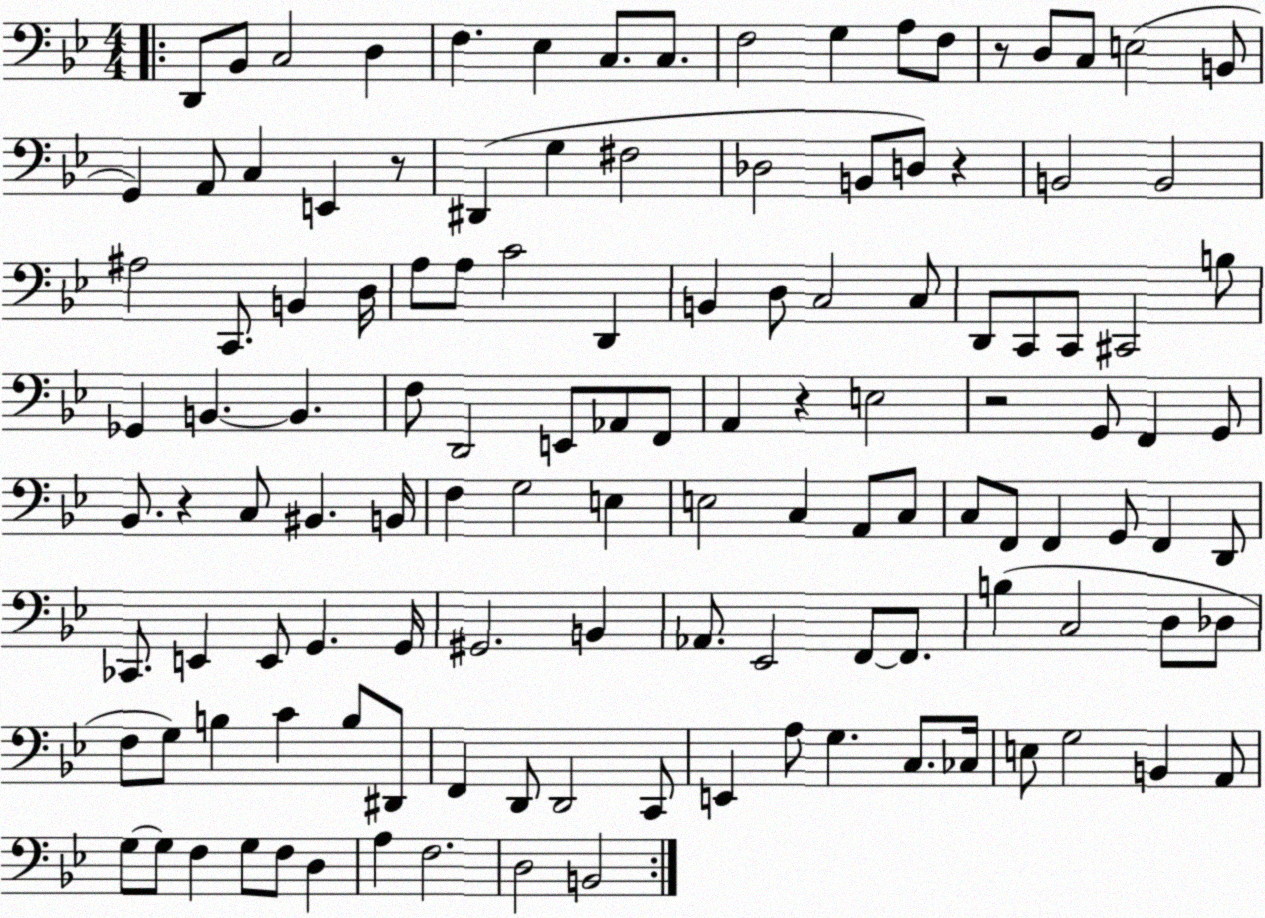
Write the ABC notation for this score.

X:1
T:
M:4/4
L:1/8
K:Bb clef=bass
|: D,, B,, C,4 D,2 | F,3 E,2 C,3/2 C,3/2 | F,4 G,2 A, F, | z D, C, (=E,4 =B,, |
G,,2) A,, C,2 =E,,2 z | (^D,,2 G,2 ^F,4 | _D,4 =B,, =D,) z2 | =B,,4 =B,,4 |
^A,4 C,,3/2 =B,,2 D,/2 | A, A, C4 D,,2 | =B,,2 D, C,4 C, | D,, C,, C,, ^C,,4 =B, |
_G,,2 =B,,3- =B,,3 | F, D,,4 =E,, _A,, F,, | A,,2 z2 =E,4 | z4 G,, F,,2 G,, |
B,,3/2 z2 C, ^B,,3 =B,,/2 | F,2 G,4 =E,2 | =E,4 C,2 A,, C, | C, F,, F,,2 G,, F,,2 D,, |
_C,,3/2 =E,,2 =E,, G,,3 G,,/2 | ^G,,6 =B,,2 | _A,,3/2 E,,4 F,,- F,,3/2 | (=B,2 C,4 D, _D, |
F, G,) =B,2 C2 =B, ^D,, | F,,2 D,, D,,4 C,, | =E,,2 A, G,3 C,3/2 _C,/2 | =E, G,4 =B,,2 A,, |
G,- G, F,2 G, F, D,2 | A,2 F,6 | D,4 =B,,4 :|